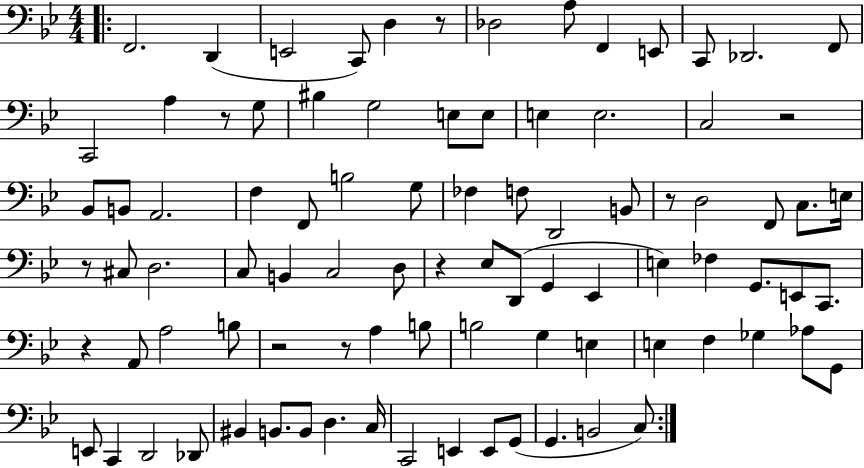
F2/h. D2/q E2/h C2/e D3/q R/e Db3/h A3/e F2/q E2/e C2/e Db2/h. F2/e C2/h A3/q R/e G3/e B#3/q G3/h E3/e E3/e E3/q E3/h. C3/h R/h Bb2/e B2/e A2/h. F3/q F2/e B3/h G3/e Fb3/q F3/e D2/h B2/e R/e D3/h F2/e C3/e. E3/s R/e C#3/e D3/h. C3/e B2/q C3/h D3/e R/q Eb3/e D2/e G2/q Eb2/q E3/q Fb3/q G2/e. E2/e C2/e. R/q A2/e A3/h B3/e R/h R/e A3/q B3/e B3/h G3/q E3/q E3/q F3/q Gb3/q Ab3/e G2/e E2/e C2/q D2/h Db2/e B#2/q B2/e. B2/e D3/q. C3/s C2/h E2/q E2/e G2/e G2/q. B2/h C3/e